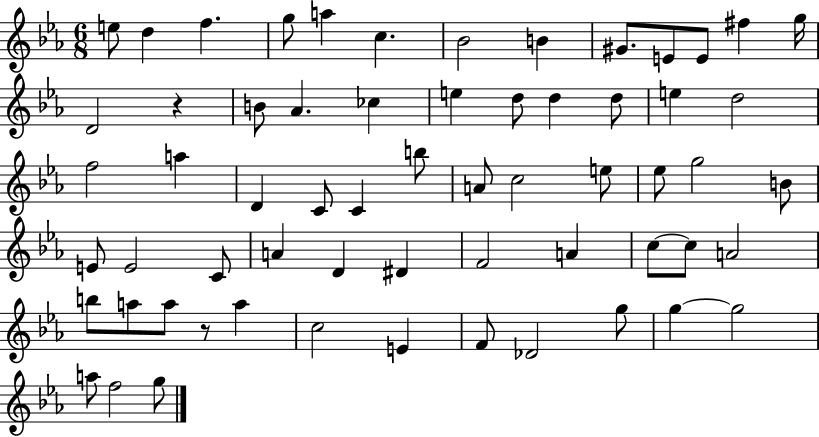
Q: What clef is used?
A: treble